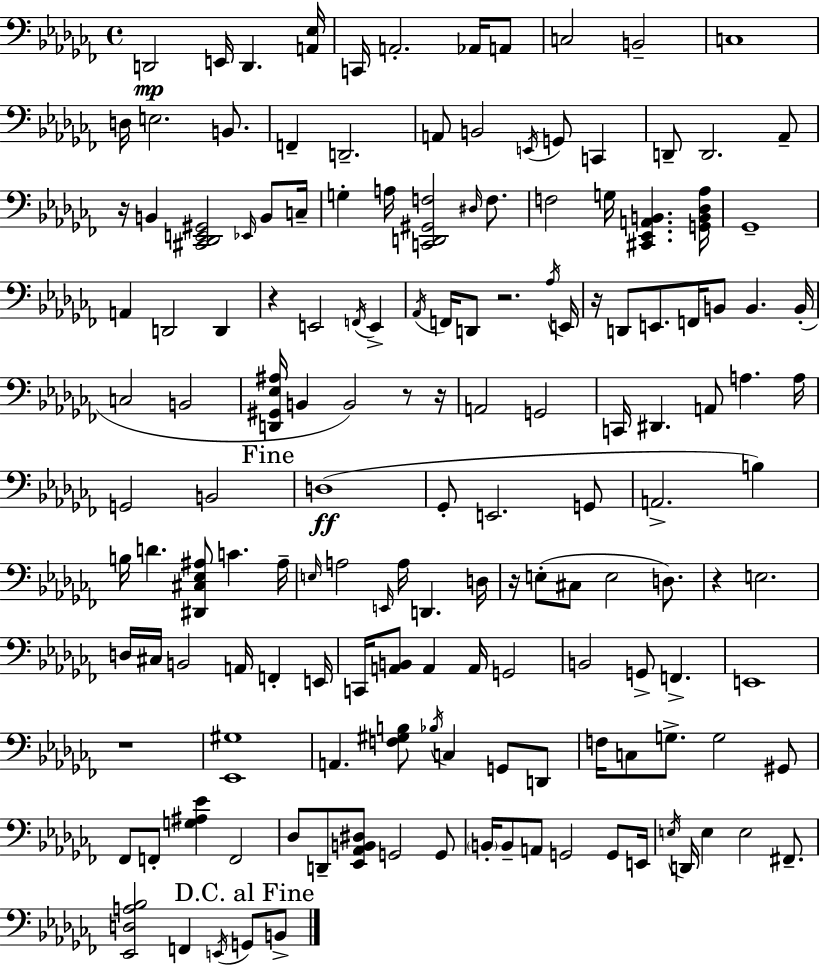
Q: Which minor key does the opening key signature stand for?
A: Ab minor